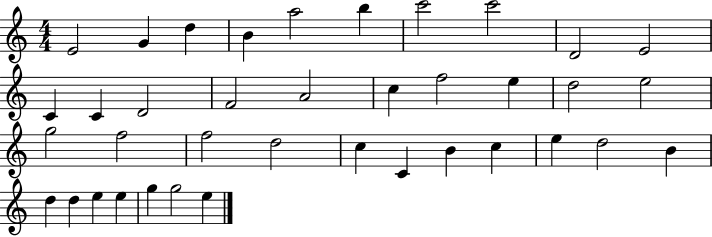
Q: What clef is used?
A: treble